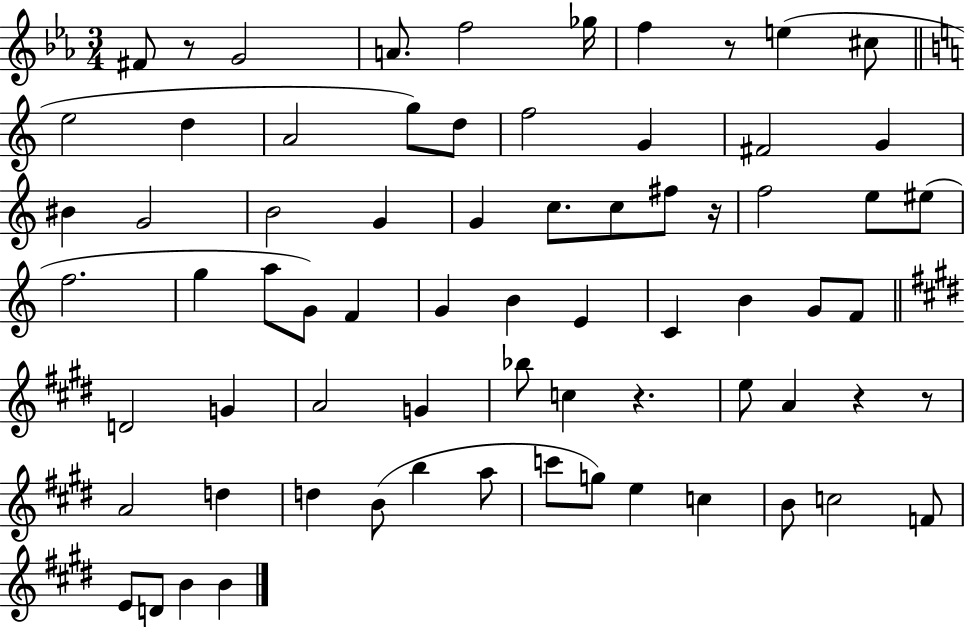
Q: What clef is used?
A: treble